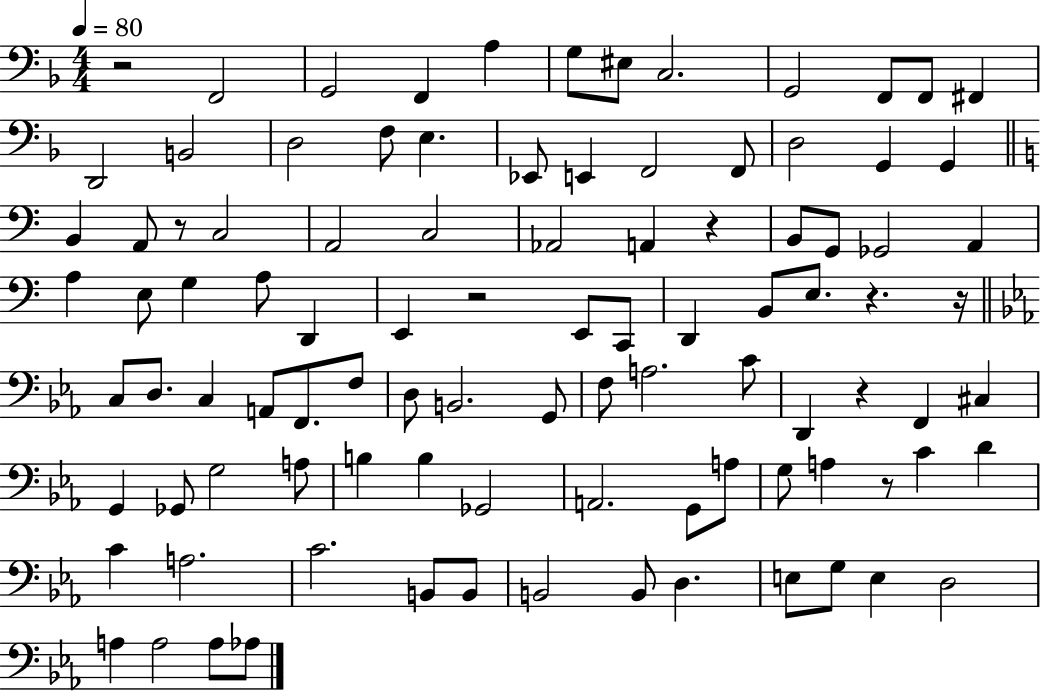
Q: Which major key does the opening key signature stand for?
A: F major